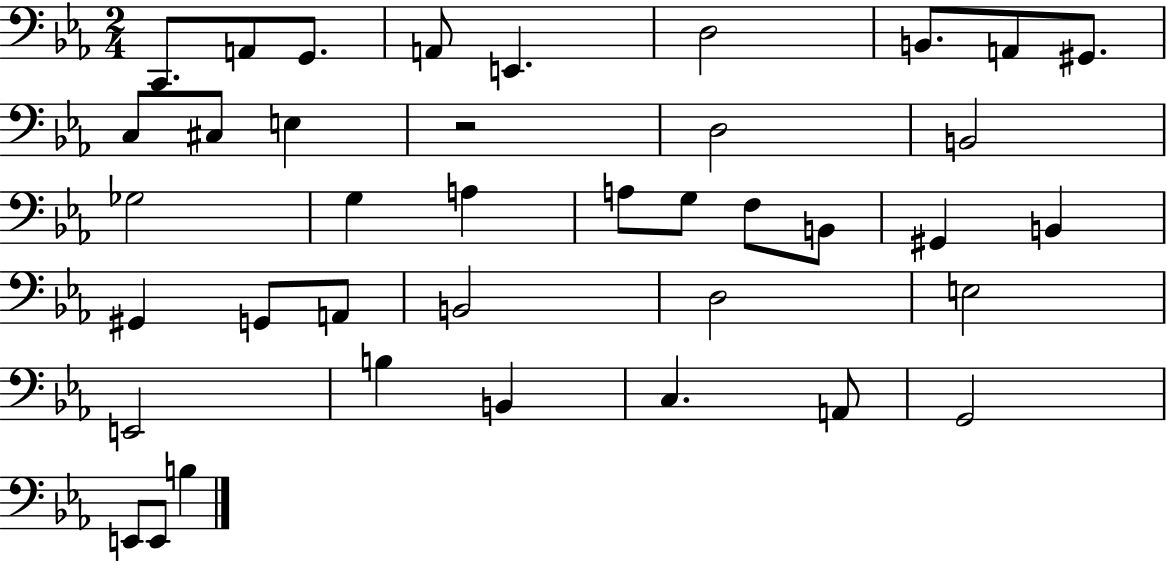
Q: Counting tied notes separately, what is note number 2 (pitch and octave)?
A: A2